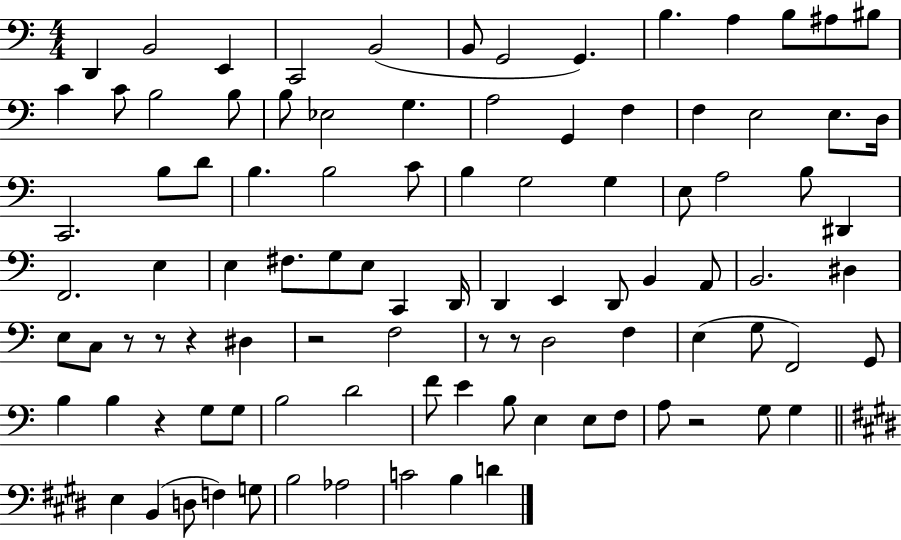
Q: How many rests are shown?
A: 8